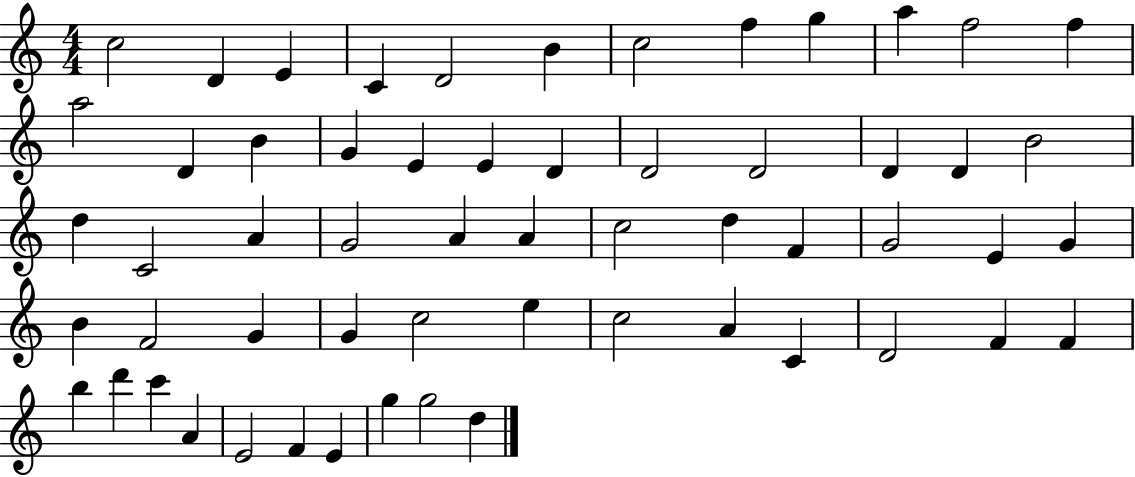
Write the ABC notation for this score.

X:1
T:
M:4/4
L:1/8
K:C
c4 D2 E2 | C2 D4 B2 | c4 f2 g2 | a2 f4 f2 |
a4 D2 B2 | G2 E2 E2 D2 | D4 D4 | D2 D2 B4 |
d2 C4 A2 | G4 A2 A2 | c4 d2 F2 | G4 E2 G2 |
B2 F4 G2 | G2 c4 e2 | c4 A2 C2 | D4 F2 F2 |
b2 d'2 c'2 A2 | E4 F2 E2 | g2 g4 d2 |]